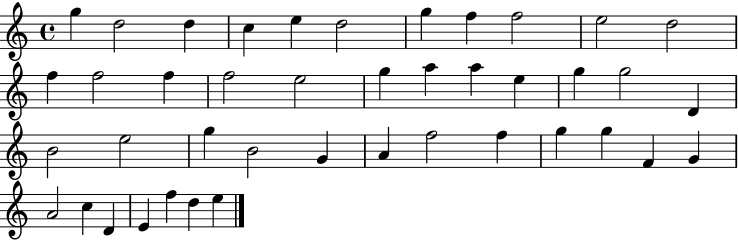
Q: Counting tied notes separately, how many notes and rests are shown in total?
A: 42